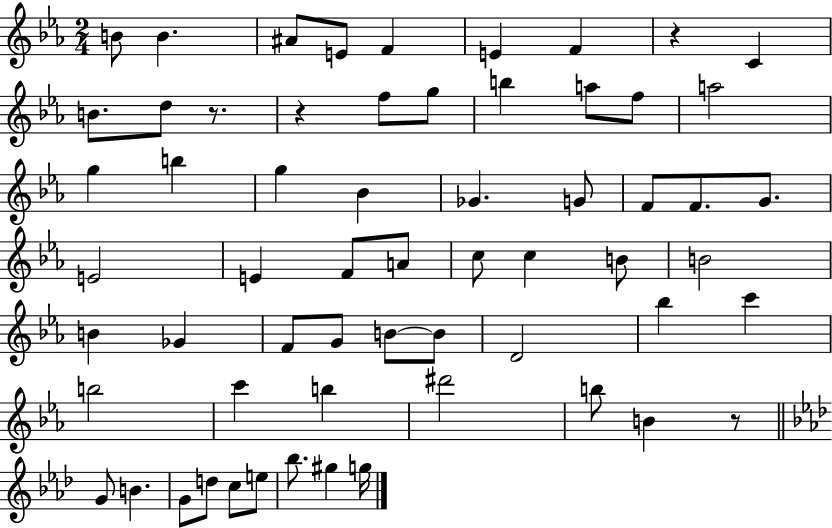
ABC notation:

X:1
T:
M:2/4
L:1/8
K:Eb
=B =B3 | ^A =E F2 | =E2 F2 | z2 C2 |
=B3/2 d z3/2 | z2 f g | =b2 =a f | =a4 |
g2 =b2 | g2 B2 | _G3 =G | F F3/2 G3/2 |
=E4 | =E2 F =A | c c2 =B | =B4 |
=B2 _G2 | F G =B- =B | D4 | b2 c'2 |
=b4 | c'2 =b2 | ^d'4 | =b =B2 z ||
K:Ab
G =B3 | G =d c =e | b3/2 ^g2 =g/2 |]